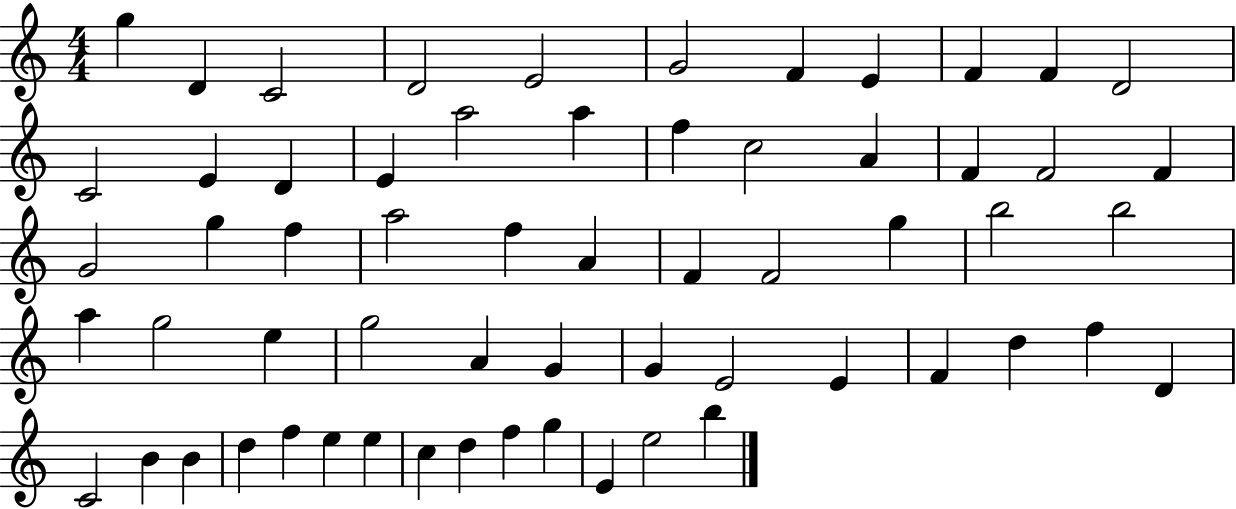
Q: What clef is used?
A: treble